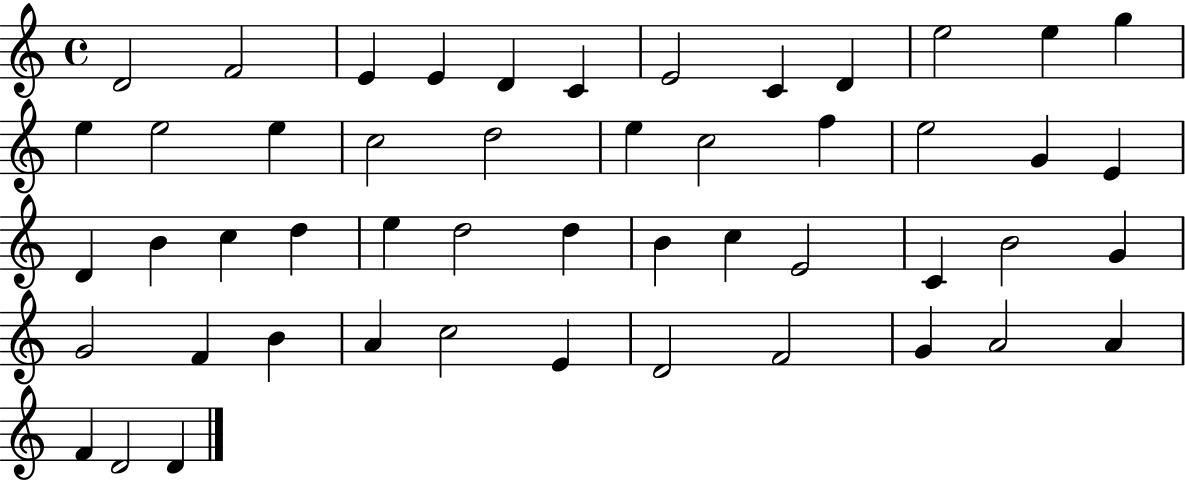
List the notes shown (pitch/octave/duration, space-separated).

D4/h F4/h E4/q E4/q D4/q C4/q E4/h C4/q D4/q E5/h E5/q G5/q E5/q E5/h E5/q C5/h D5/h E5/q C5/h F5/q E5/h G4/q E4/q D4/q B4/q C5/q D5/q E5/q D5/h D5/q B4/q C5/q E4/h C4/q B4/h G4/q G4/h F4/q B4/q A4/q C5/h E4/q D4/h F4/h G4/q A4/h A4/q F4/q D4/h D4/q